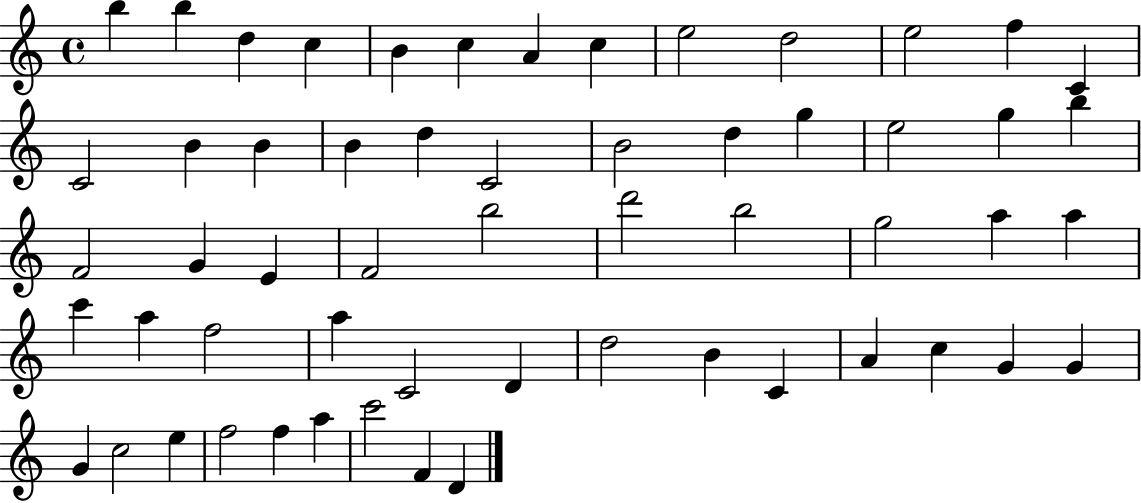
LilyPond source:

{
  \clef treble
  \time 4/4
  \defaultTimeSignature
  \key c \major
  b''4 b''4 d''4 c''4 | b'4 c''4 a'4 c''4 | e''2 d''2 | e''2 f''4 c'4 | \break c'2 b'4 b'4 | b'4 d''4 c'2 | b'2 d''4 g''4 | e''2 g''4 b''4 | \break f'2 g'4 e'4 | f'2 b''2 | d'''2 b''2 | g''2 a''4 a''4 | \break c'''4 a''4 f''2 | a''4 c'2 d'4 | d''2 b'4 c'4 | a'4 c''4 g'4 g'4 | \break g'4 c''2 e''4 | f''2 f''4 a''4 | c'''2 f'4 d'4 | \bar "|."
}